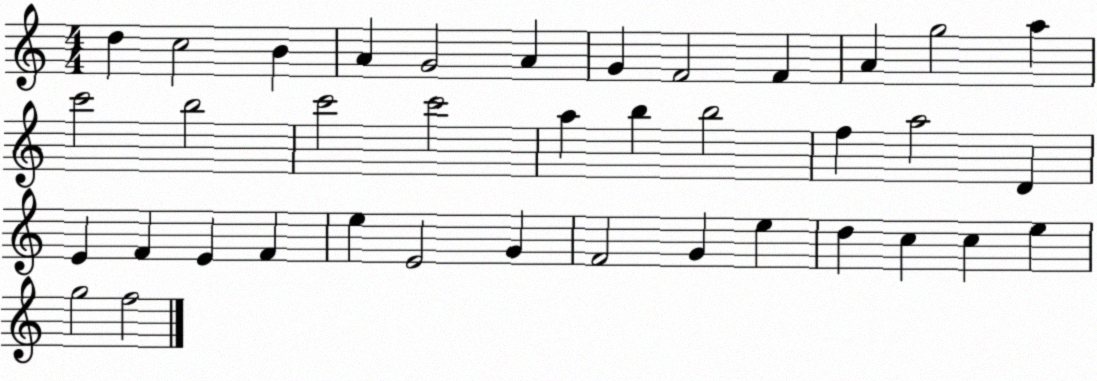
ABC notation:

X:1
T:
M:4/4
L:1/8
K:C
d2 c4 B2 | A2 G4 A2 | G2 F4 F2 | A2 g4 a2 |
c'4 b4 | c'4 c'4 | a2 b2 b4 | f2 a4 D2 |
E2 F2 E2 F2 | e2 E4 G2 | F4 G2 e2 | d2 c2 c2 e2 |
g4 f4 |]